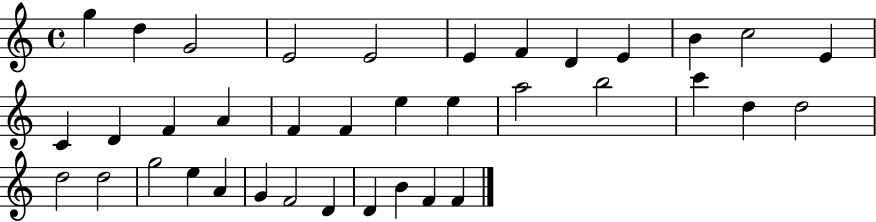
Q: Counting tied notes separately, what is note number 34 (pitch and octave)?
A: D4